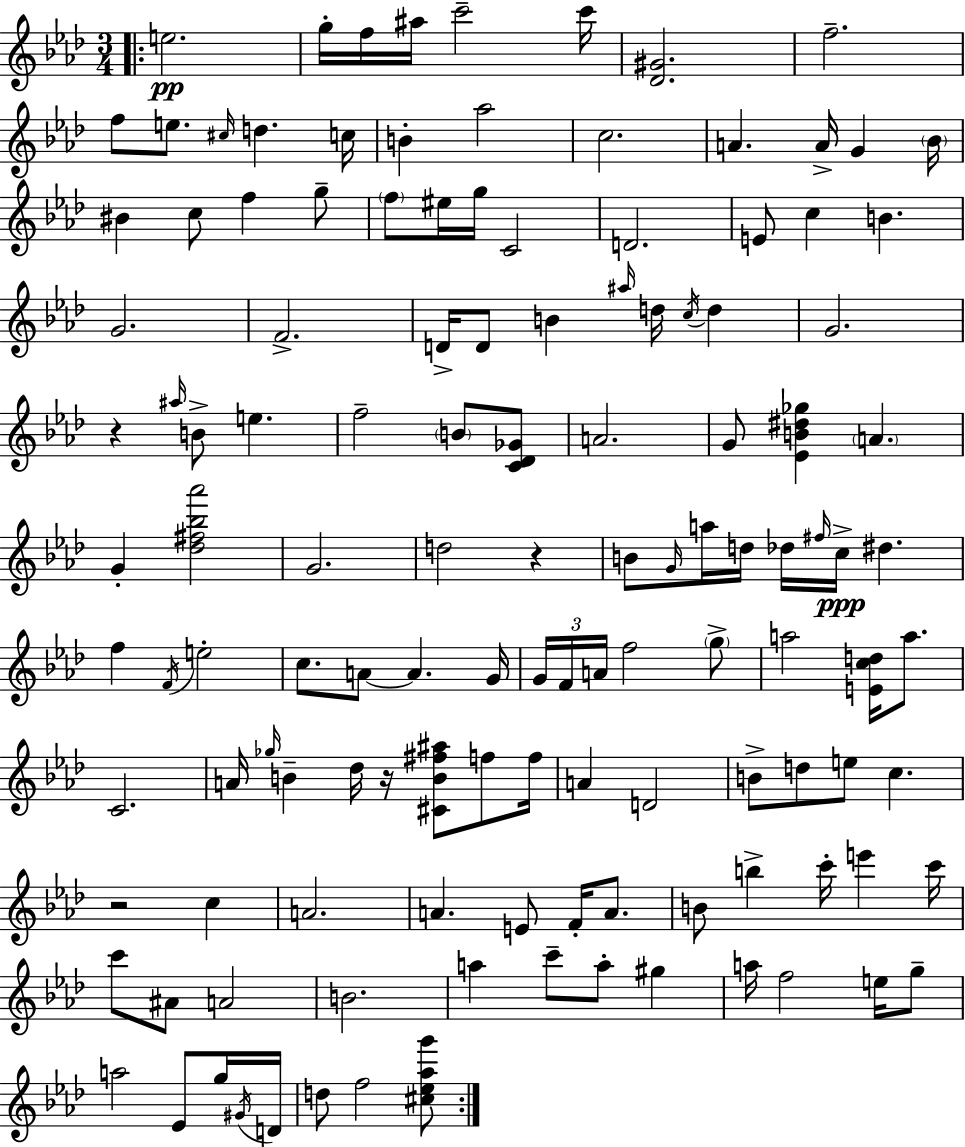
X:1
T:
M:3/4
L:1/8
K:Fm
|: !pp!=e6 | .g/2 f/2 ^a/2 !tenuto!c'4 c'/2 | [D^G]6 | !tenuto!f6 |
f =e3/2 {^c/2} =d3 =c/2 | .=B2 a4 | c6 | =A3 !accent!=A/2 G2 B/2 |
^B2 c f2 !tenuto!g | f ^e/2 g/2 C4 | =D6 | =E c2 =B3 |
G6 | !accent!F6 | !accent!=D/2 =D =B2 {^a/2} =d/2 {/c/2} =d2 | G6 |
z2 {^a/2} !accent!=B =e3 | !tenuto!f4 =B [CD_G] | =A6 | G [E=B^d_g]2 =A3 |
.G2 [d^fba']4 | G6 | =d4 z2 | =B {G/2} =a/2 =d/2 _d/2 {^f/2} !ppp!!accent!c/2 ^d3 |
f2 {/F/2} .=e4 | c3/2 =A- =A3 G/2 | (3G/2 F/2 =A/2 f4 !accent!g | =a4 [=Ec=d]/2 =a3/2 |
C6 | =A/2 {_g/2} !tenuto!=B2 d/2 z/2 [^C=B^f^a] =f =f/2 | =A2 =D4 | !accent!=B =d =e c3 |
z4 c2 | =A6 | =A3 =E .F/2 =A3/2 | =B !accent!=b2 .c'/2 =e'2 c'/2 |
c' ^A =A4 | =B6 | =a2 !tenuto!c' .=a ^g2 | =a/2 f4 =e/2 !tenuto!g |
=a4 E g/2 {/^G/2} =D/2 | =d f4 [^ceag'] :|